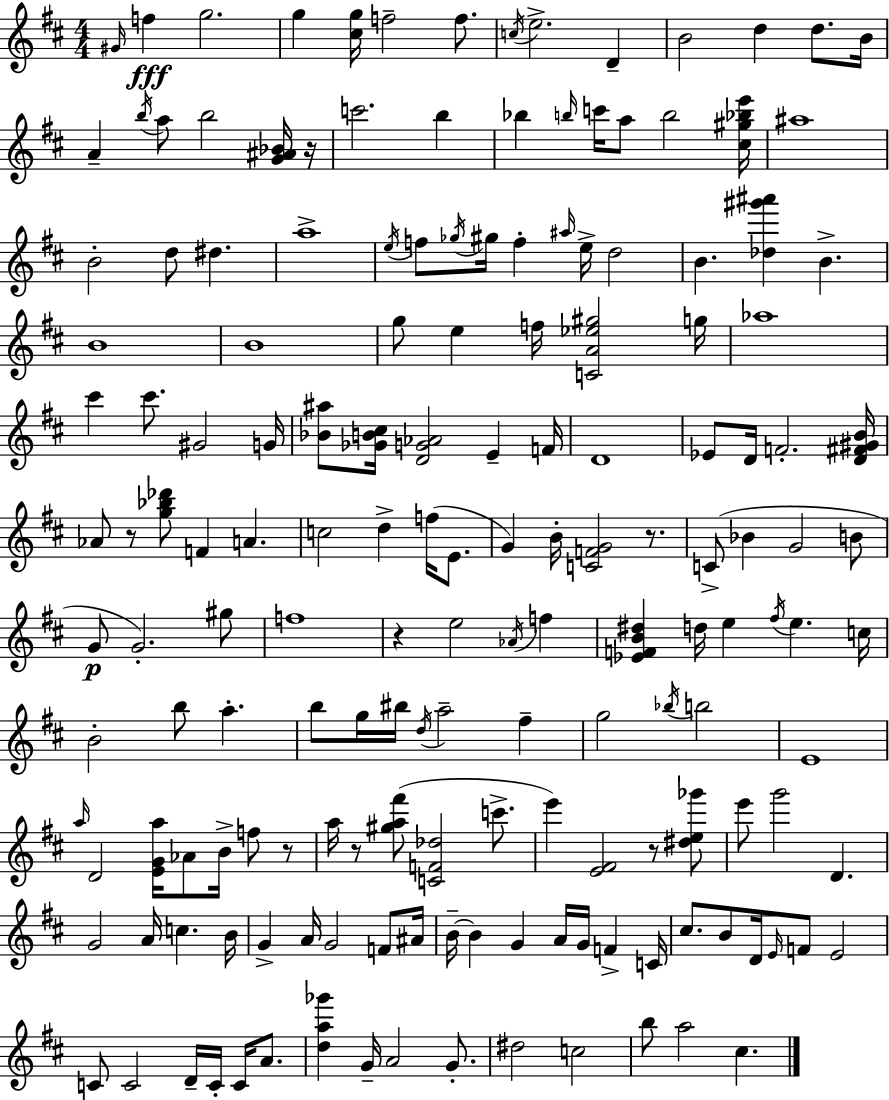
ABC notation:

X:1
T:
M:4/4
L:1/8
K:D
{^G/2} !fff!=f2 =g6 | g2 [cg]/2 !tenuto!=f4 =f3/2 | {/=c/2} !accent!e6 !tenuto!D2 | B4 d2 d3/2 B/2 |
!tenuto!A2 {/b/2} a b4 [G^A_B]/2 z/2 | =c'6 b2 | _b2 {=b/2} =c'/2 a =b4 [^c^g_be']/2 | ^a8 |
.B4 d ^d3 | !accent!a8 | {/e/2} =f {/_g/2} ^g/2 .=f2 {^a/2} !accent!e/2 d4 | B3 [_d^g'^a']2 !accent!B3 |
B8 | B8 | g e2 =f/2 [=CA_e^g]4 =g/2 | _a8 |
c'2 c'3/2 ^G4 =G/2 | [_B^a] [_G=Bc]/2 [D=G_A]4 !tenuto!E2 =F/2 | D8 | _E D/2 .=F6 [D^F^GB]/2 |
_A z [g_b_d'] =F2 =A3 | =c4 !accent!d2 (=f/2 E3/2 | G2) .B/2 [=C=FG]4 z3/2 | (!accent!=C _B2 G4 =B |
!p!G .G6) ^g | =f8 | z2 e4 {/_A/2} =f2 | [_E=FB^d]2 =d/2 =e2 {/^f/2} =e3 =c/2 |
.B4 b .a3 | b g/2 ^b/2 {/d/2} !tenuto!a4 !tenuto!f2 | g4 {/_b/2} =b4 | E8 |
{a/2} D4 [EGa]/2 _A !accent!B/2 =f z | a/2 z ([^gaf'] [=C=F_d]4 !accent!=c'3/2 | e'2) [EF]4 z [^de_g'] | e' g'4 D3 |
G4 A/2 =c3 B/2 | !accent!G2 A/2 G4 =F ^A/2 | !tenuto!B/2- B2 G2 A/2 G/2 !accent!=F2 =C/2 | c3/2 B D/2 {E/2} =F E4 |
=C =C4 !tenuto!D/2 .=C/2 =C/2 A3/2 | [da_g']2 !tenuto!=G/2 A4 .=G3/2 | ^d4 =c4 | b a4 c3 |]